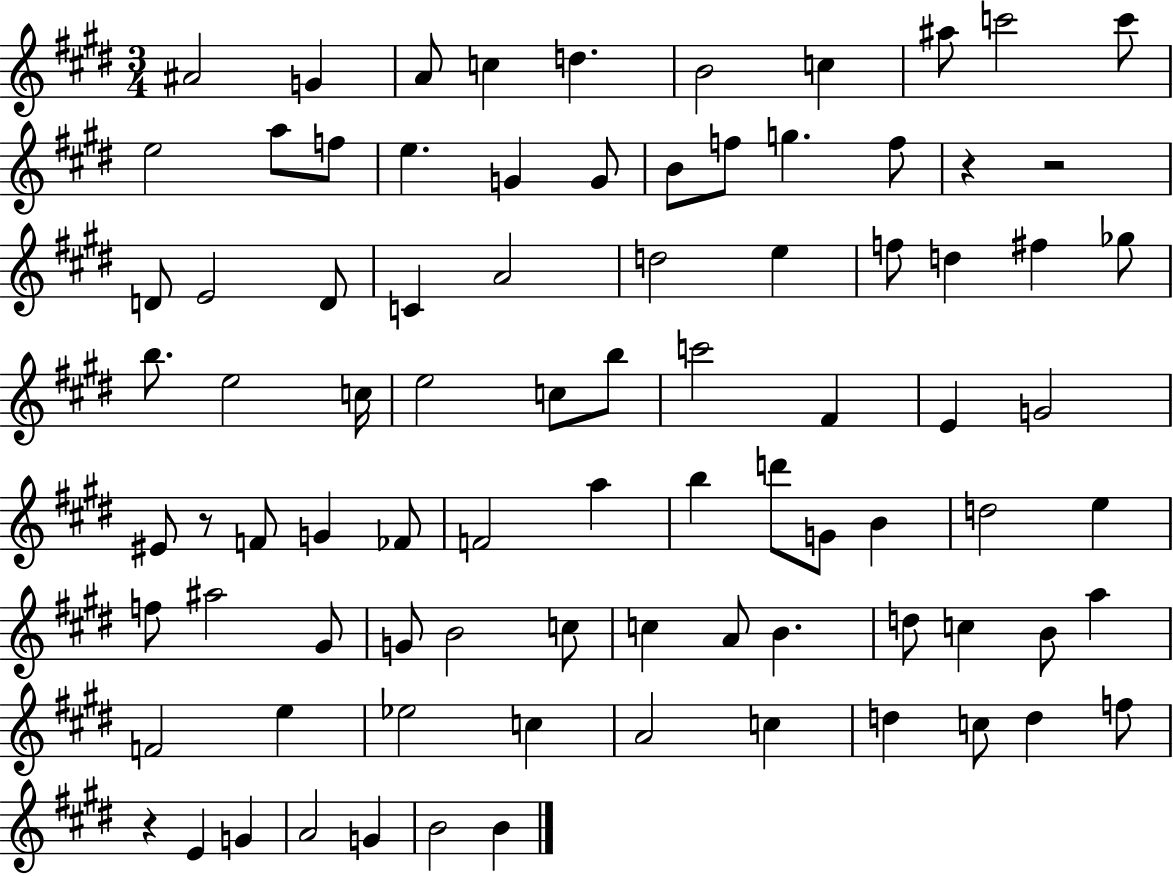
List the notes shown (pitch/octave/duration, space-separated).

A#4/h G4/q A4/e C5/q D5/q. B4/h C5/q A#5/e C6/h C6/e E5/h A5/e F5/e E5/q. G4/q G4/e B4/e F5/e G5/q. F5/e R/q R/h D4/e E4/h D4/e C4/q A4/h D5/h E5/q F5/e D5/q F#5/q Gb5/e B5/e. E5/h C5/s E5/h C5/e B5/e C6/h F#4/q E4/q G4/h E#4/e R/e F4/e G4/q Fb4/e F4/h A5/q B5/q D6/e G4/e B4/q D5/h E5/q F5/e A#5/h G#4/e G4/e B4/h C5/e C5/q A4/e B4/q. D5/e C5/q B4/e A5/q F4/h E5/q Eb5/h C5/q A4/h C5/q D5/q C5/e D5/q F5/e R/q E4/q G4/q A4/h G4/q B4/h B4/q